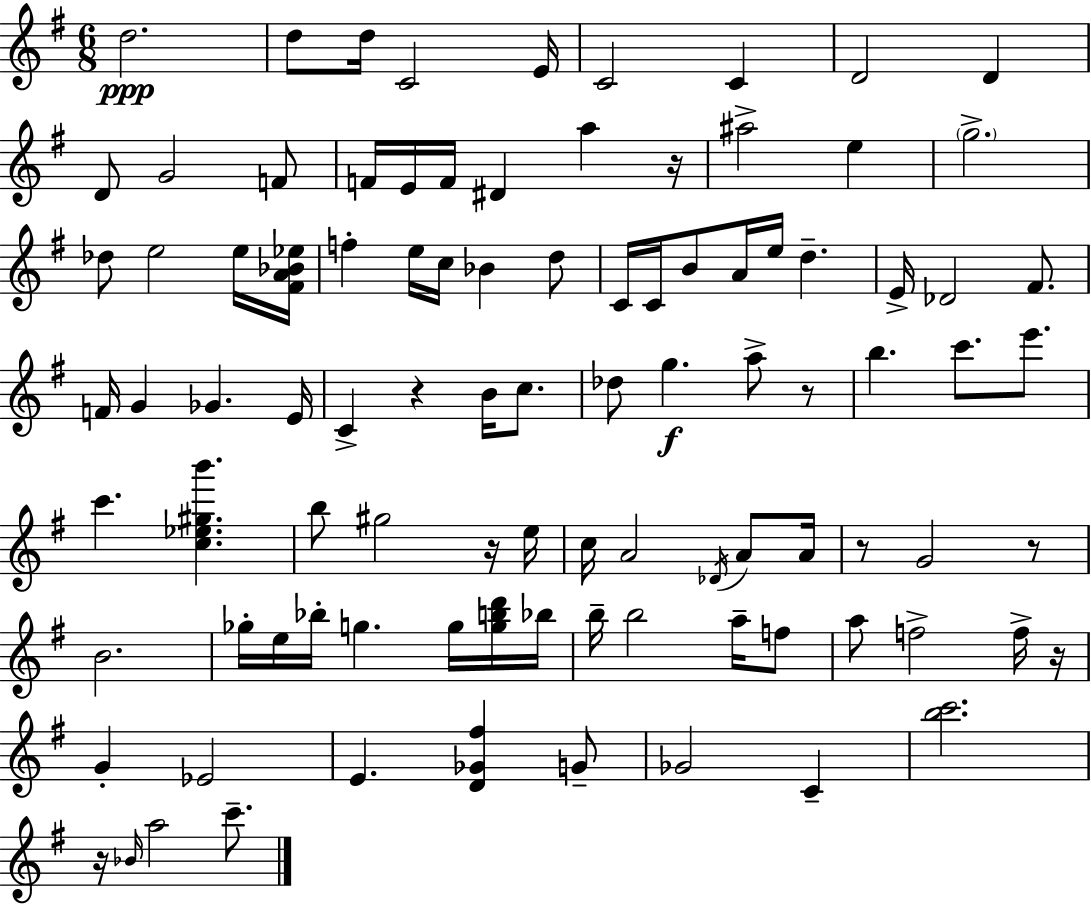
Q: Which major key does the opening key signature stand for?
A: G major